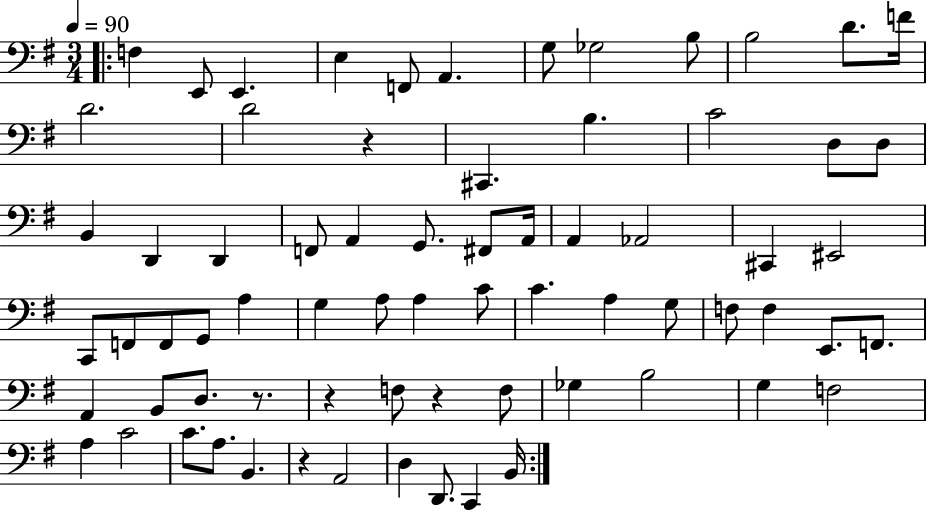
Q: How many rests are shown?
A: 5